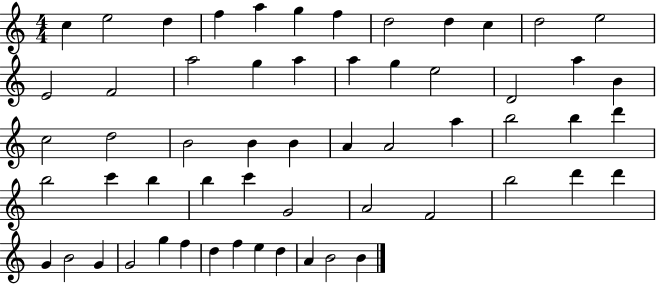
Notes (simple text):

C5/q E5/h D5/q F5/q A5/q G5/q F5/q D5/h D5/q C5/q D5/h E5/h E4/h F4/h A5/h G5/q A5/q A5/q G5/q E5/h D4/h A5/q B4/q C5/h D5/h B4/h B4/q B4/q A4/q A4/h A5/q B5/h B5/q D6/q B5/h C6/q B5/q B5/q C6/q G4/h A4/h F4/h B5/h D6/q D6/q G4/q B4/h G4/q G4/h G5/q F5/q D5/q F5/q E5/q D5/q A4/q B4/h B4/q